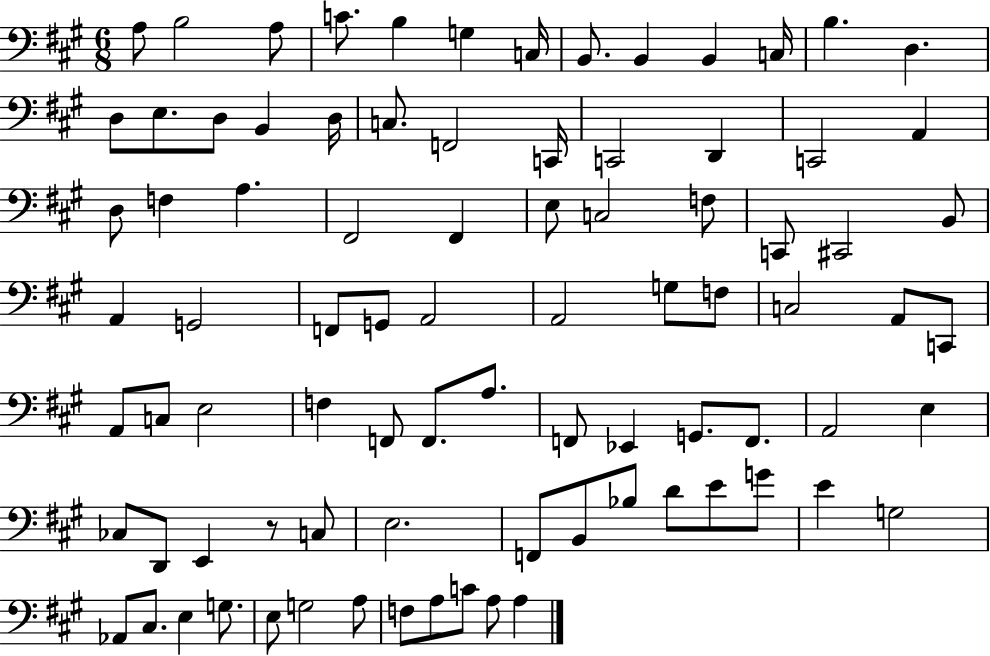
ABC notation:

X:1
T:
M:6/8
L:1/8
K:A clef=bass
A, B,4 A, | =C3/2 B,2 =G,2 =C,/2 | B,,3/2 B,,2 B,,2 =C,/2 | B,3 D,3 |
D, E,3/2 D, B,,2 D,/2 | =C,3/2 =F,,4 =C,,/2 | =C,,4 D,,2 | =C,,4 A,,2 |
D, =F,2 A,3 | F,,4 F,,2 | E, =C,4 =F, | =C,, ^C,,4 B,, |
A,,2 =G,,4 | =F,, =G,, A,,4 | A,,4 =G, =F, | =C,4 A,, =C,, |
A,, =C, E,4 | =F,2 =F,, =F,,3/2 A,3/2 | =F,, _E,,2 =G,,3/2 =F,,3/2 | A,,4 E,2 |
_C, D,, E,,2 z =C, | E,6 | =F,, B,, _B, D E =G | E2 =G,4 |
_A,, C,3/2 E,2 =G,3/2 | E, =G,4 A, | =F, A, =C A, A,2 |]